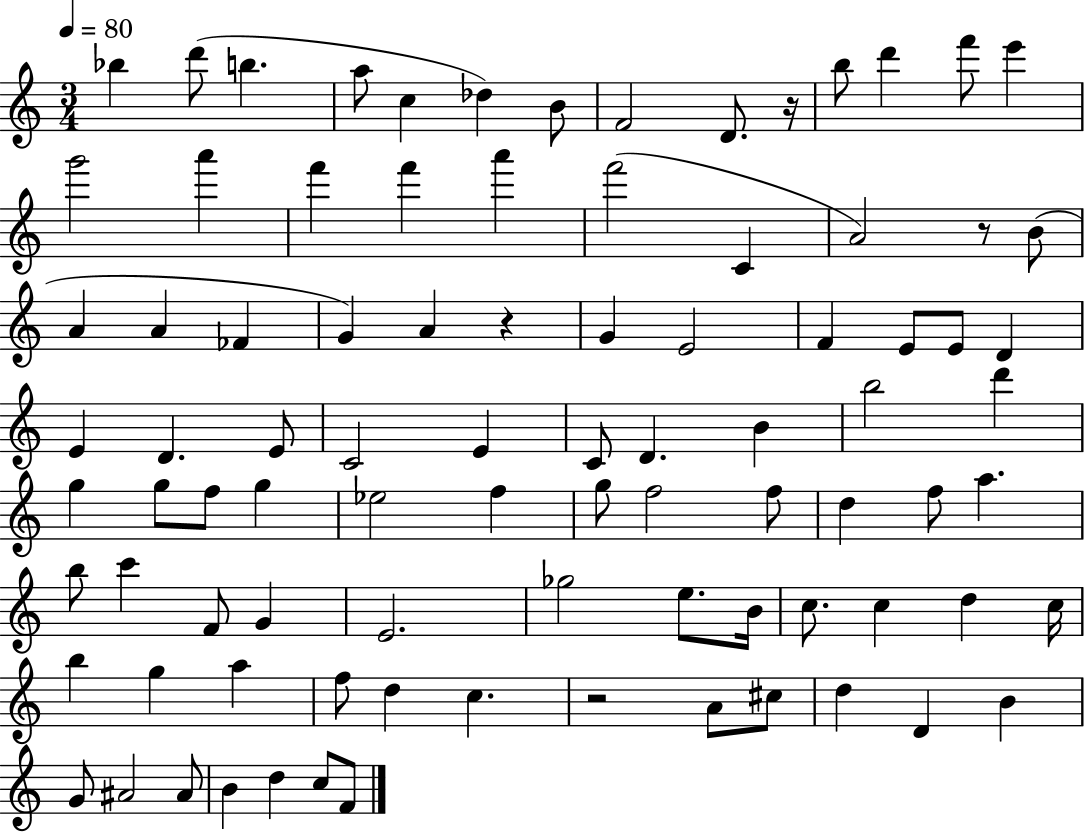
X:1
T:
M:3/4
L:1/8
Q:1/4=80
K:C
_b2 (d' =b3 | a c2 _d2) B | F4 D3/2 z/2 | b d'2 f' e'2 |
g'4 a'2 | f'2 f'2 a'2 | (f'4 C2 | A4) z (B |
A2 A2 _F2 | G2) A2 z2 | G2 E4 | F2 E E D2 |
E2 D3 E | C4 E2 | C D3 B2 | b4 d'2 |
g2 g f g2 | _e4 f2 | g f4 f | d2 f a3 |
b c'2 F G2 | E6 | _g4 e3/2 B/2 | c3/2 c2 d2 c/2 |
b2 g2 a2 | f d2 c3 | z4 A ^c | d2 D2 B2 |
G ^A4 ^A | B2 d2 c F |]